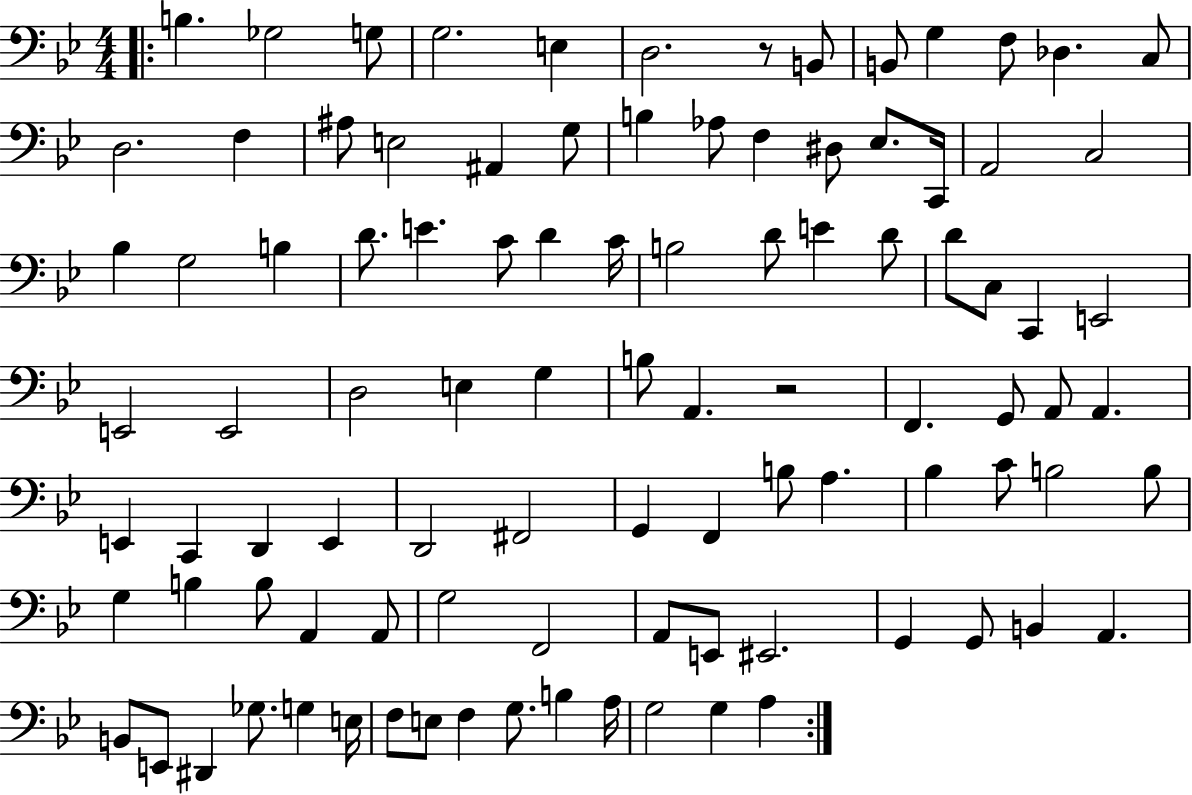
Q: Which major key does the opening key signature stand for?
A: Bb major